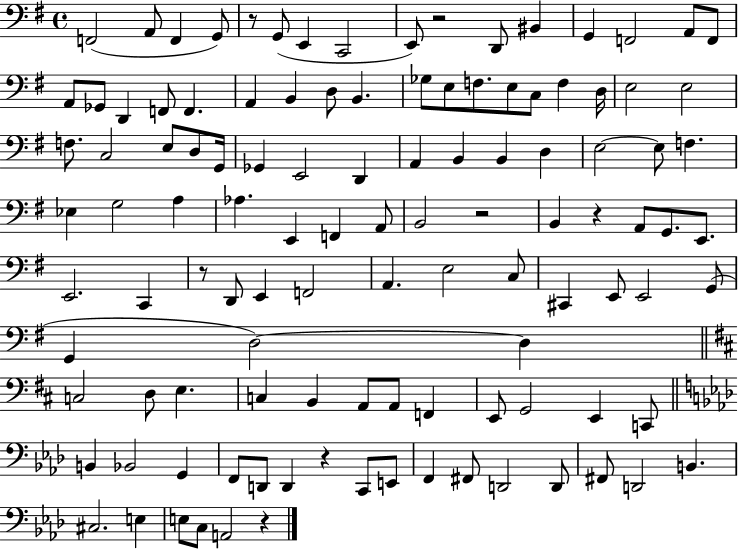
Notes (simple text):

F2/h A2/e F2/q G2/e R/e G2/e E2/q C2/h E2/e R/h D2/e B#2/q G2/q F2/h A2/e F2/e A2/e Gb2/e D2/q F2/e F2/q. A2/q B2/q D3/e B2/q. Gb3/e E3/e F3/e. E3/e C3/e F3/q D3/s E3/h E3/h F3/e. C3/h E3/e D3/e G2/s Gb2/q E2/h D2/q A2/q B2/q B2/q D3/q E3/h E3/e F3/q. Eb3/q G3/h A3/q Ab3/q. E2/q F2/q A2/e B2/h R/h B2/q R/q A2/e G2/e. E2/e. E2/h. C2/q R/e D2/e E2/q F2/h A2/q. E3/h C3/e C#2/q E2/e E2/h G2/e G2/q D3/h D3/q C3/h D3/e E3/q. C3/q B2/q A2/e A2/e F2/q E2/e G2/h E2/q C2/e B2/q Bb2/h G2/q F2/e D2/e D2/q R/q C2/e E2/e F2/q F#2/e D2/h D2/e F#2/e D2/h B2/q. C#3/h. E3/q E3/e C3/e A2/h R/q